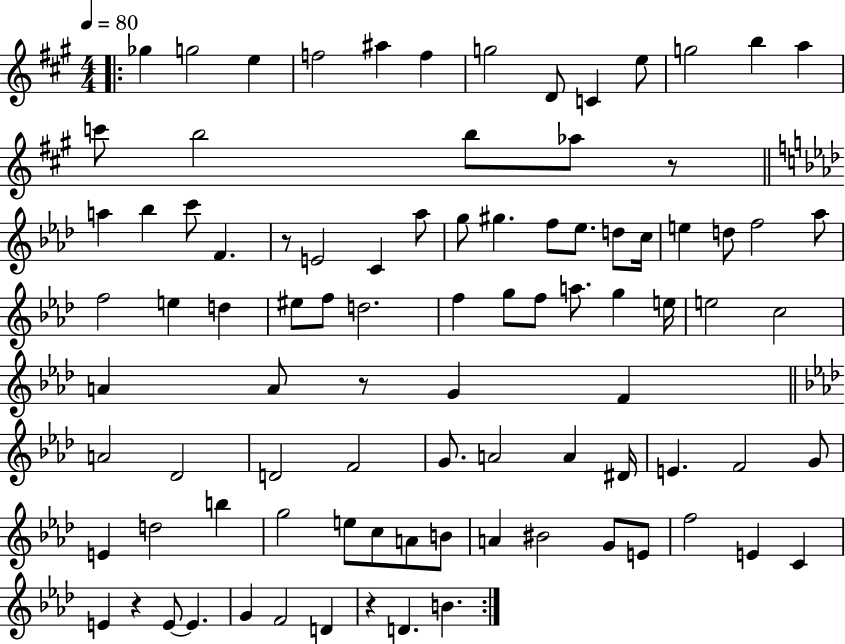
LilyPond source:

{
  \clef treble
  \numericTimeSignature
  \time 4/4
  \key a \major
  \tempo 4 = 80
  \repeat volta 2 { \bar ".|:" ges''4 g''2 e''4 | f''2 ais''4 f''4 | g''2 d'8 c'4 e''8 | g''2 b''4 a''4 | \break c'''8 b''2 b''8 aes''8 r8 | \bar "||" \break \key aes \major a''4 bes''4 c'''8 f'4. | r8 e'2 c'4 aes''8 | g''8 gis''4. f''8 ees''8. d''8 c''16 | e''4 d''8 f''2 aes''8 | \break f''2 e''4 d''4 | eis''8 f''8 d''2. | f''4 g''8 f''8 a''8. g''4 e''16 | e''2 c''2 | \break a'4 a'8 r8 g'4 f'4 | \bar "||" \break \key aes \major a'2 des'2 | d'2 f'2 | g'8. a'2 a'4 dis'16 | e'4. f'2 g'8 | \break e'4 d''2 b''4 | g''2 e''8 c''8 a'8 b'8 | a'4 bis'2 g'8 e'8 | f''2 e'4 c'4 | \break e'4 r4 e'8~ e'4. | g'4 f'2 d'4 | r4 d'4. b'4. | }
}